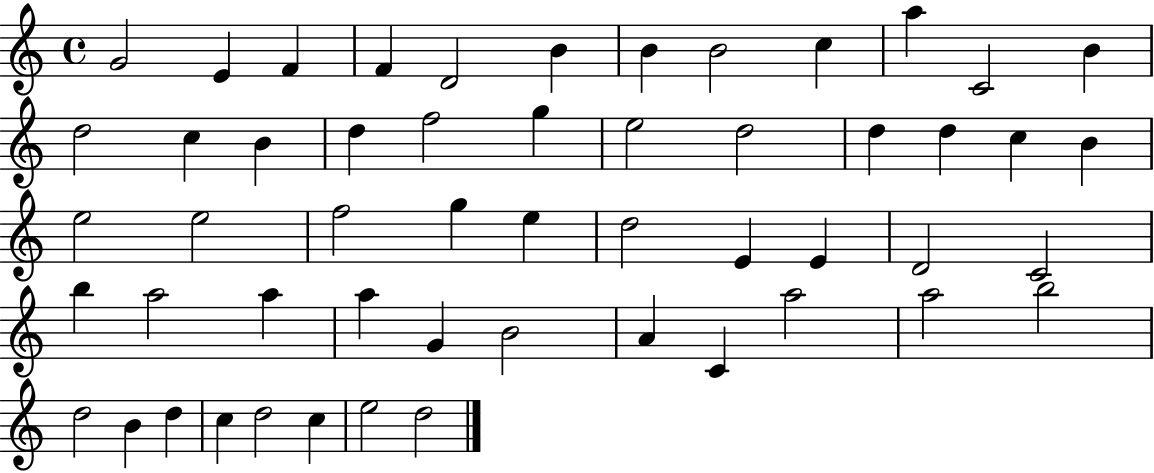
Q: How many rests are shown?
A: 0